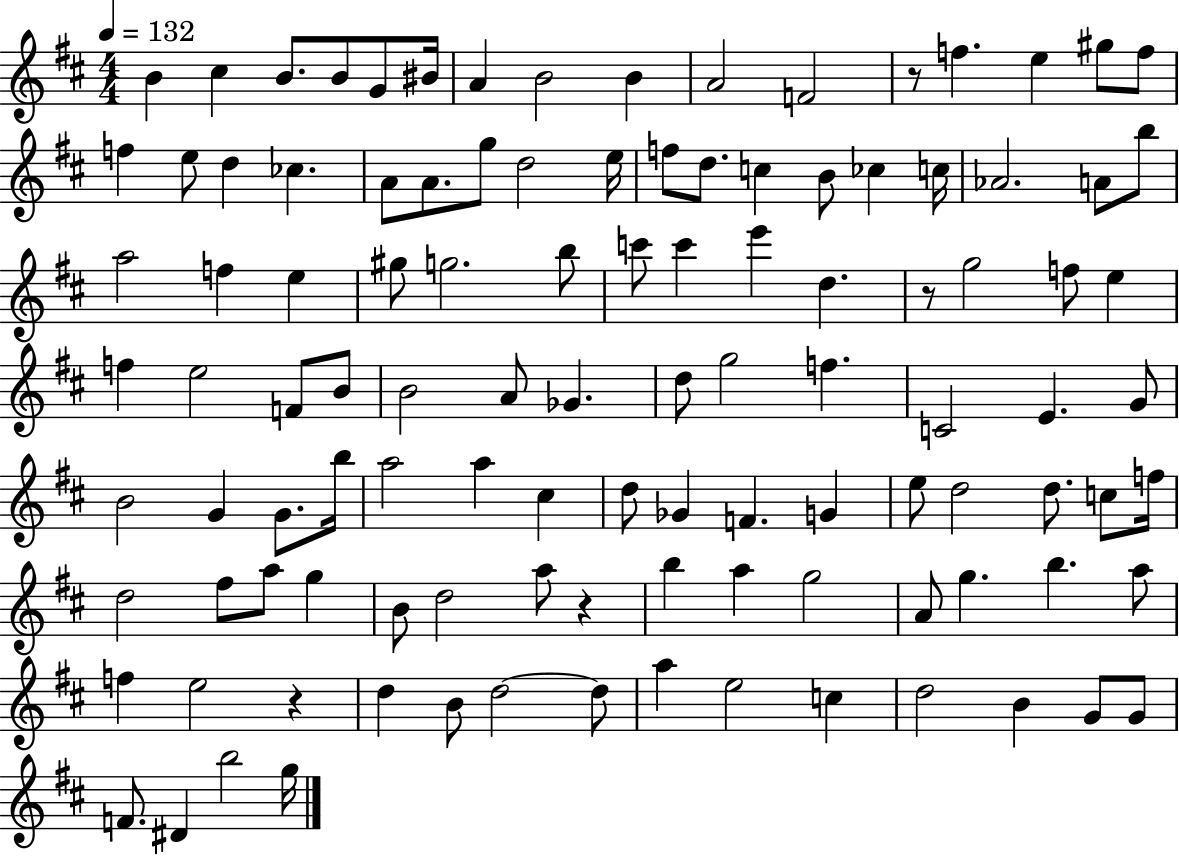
{
  \clef treble
  \numericTimeSignature
  \time 4/4
  \key d \major
  \tempo 4 = 132
  b'4 cis''4 b'8. b'8 g'8 bis'16 | a'4 b'2 b'4 | a'2 f'2 | r8 f''4. e''4 gis''8 f''8 | \break f''4 e''8 d''4 ces''4. | a'8 a'8. g''8 d''2 e''16 | f''8 d''8. c''4 b'8 ces''4 c''16 | aes'2. a'8 b''8 | \break a''2 f''4 e''4 | gis''8 g''2. b''8 | c'''8 c'''4 e'''4 d''4. | r8 g''2 f''8 e''4 | \break f''4 e''2 f'8 b'8 | b'2 a'8 ges'4. | d''8 g''2 f''4. | c'2 e'4. g'8 | \break b'2 g'4 g'8. b''16 | a''2 a''4 cis''4 | d''8 ges'4 f'4. g'4 | e''8 d''2 d''8. c''8 f''16 | \break d''2 fis''8 a''8 g''4 | b'8 d''2 a''8 r4 | b''4 a''4 g''2 | a'8 g''4. b''4. a''8 | \break f''4 e''2 r4 | d''4 b'8 d''2~ d''8 | a''4 e''2 c''4 | d''2 b'4 g'8 g'8 | \break f'8. dis'4 b''2 g''16 | \bar "|."
}